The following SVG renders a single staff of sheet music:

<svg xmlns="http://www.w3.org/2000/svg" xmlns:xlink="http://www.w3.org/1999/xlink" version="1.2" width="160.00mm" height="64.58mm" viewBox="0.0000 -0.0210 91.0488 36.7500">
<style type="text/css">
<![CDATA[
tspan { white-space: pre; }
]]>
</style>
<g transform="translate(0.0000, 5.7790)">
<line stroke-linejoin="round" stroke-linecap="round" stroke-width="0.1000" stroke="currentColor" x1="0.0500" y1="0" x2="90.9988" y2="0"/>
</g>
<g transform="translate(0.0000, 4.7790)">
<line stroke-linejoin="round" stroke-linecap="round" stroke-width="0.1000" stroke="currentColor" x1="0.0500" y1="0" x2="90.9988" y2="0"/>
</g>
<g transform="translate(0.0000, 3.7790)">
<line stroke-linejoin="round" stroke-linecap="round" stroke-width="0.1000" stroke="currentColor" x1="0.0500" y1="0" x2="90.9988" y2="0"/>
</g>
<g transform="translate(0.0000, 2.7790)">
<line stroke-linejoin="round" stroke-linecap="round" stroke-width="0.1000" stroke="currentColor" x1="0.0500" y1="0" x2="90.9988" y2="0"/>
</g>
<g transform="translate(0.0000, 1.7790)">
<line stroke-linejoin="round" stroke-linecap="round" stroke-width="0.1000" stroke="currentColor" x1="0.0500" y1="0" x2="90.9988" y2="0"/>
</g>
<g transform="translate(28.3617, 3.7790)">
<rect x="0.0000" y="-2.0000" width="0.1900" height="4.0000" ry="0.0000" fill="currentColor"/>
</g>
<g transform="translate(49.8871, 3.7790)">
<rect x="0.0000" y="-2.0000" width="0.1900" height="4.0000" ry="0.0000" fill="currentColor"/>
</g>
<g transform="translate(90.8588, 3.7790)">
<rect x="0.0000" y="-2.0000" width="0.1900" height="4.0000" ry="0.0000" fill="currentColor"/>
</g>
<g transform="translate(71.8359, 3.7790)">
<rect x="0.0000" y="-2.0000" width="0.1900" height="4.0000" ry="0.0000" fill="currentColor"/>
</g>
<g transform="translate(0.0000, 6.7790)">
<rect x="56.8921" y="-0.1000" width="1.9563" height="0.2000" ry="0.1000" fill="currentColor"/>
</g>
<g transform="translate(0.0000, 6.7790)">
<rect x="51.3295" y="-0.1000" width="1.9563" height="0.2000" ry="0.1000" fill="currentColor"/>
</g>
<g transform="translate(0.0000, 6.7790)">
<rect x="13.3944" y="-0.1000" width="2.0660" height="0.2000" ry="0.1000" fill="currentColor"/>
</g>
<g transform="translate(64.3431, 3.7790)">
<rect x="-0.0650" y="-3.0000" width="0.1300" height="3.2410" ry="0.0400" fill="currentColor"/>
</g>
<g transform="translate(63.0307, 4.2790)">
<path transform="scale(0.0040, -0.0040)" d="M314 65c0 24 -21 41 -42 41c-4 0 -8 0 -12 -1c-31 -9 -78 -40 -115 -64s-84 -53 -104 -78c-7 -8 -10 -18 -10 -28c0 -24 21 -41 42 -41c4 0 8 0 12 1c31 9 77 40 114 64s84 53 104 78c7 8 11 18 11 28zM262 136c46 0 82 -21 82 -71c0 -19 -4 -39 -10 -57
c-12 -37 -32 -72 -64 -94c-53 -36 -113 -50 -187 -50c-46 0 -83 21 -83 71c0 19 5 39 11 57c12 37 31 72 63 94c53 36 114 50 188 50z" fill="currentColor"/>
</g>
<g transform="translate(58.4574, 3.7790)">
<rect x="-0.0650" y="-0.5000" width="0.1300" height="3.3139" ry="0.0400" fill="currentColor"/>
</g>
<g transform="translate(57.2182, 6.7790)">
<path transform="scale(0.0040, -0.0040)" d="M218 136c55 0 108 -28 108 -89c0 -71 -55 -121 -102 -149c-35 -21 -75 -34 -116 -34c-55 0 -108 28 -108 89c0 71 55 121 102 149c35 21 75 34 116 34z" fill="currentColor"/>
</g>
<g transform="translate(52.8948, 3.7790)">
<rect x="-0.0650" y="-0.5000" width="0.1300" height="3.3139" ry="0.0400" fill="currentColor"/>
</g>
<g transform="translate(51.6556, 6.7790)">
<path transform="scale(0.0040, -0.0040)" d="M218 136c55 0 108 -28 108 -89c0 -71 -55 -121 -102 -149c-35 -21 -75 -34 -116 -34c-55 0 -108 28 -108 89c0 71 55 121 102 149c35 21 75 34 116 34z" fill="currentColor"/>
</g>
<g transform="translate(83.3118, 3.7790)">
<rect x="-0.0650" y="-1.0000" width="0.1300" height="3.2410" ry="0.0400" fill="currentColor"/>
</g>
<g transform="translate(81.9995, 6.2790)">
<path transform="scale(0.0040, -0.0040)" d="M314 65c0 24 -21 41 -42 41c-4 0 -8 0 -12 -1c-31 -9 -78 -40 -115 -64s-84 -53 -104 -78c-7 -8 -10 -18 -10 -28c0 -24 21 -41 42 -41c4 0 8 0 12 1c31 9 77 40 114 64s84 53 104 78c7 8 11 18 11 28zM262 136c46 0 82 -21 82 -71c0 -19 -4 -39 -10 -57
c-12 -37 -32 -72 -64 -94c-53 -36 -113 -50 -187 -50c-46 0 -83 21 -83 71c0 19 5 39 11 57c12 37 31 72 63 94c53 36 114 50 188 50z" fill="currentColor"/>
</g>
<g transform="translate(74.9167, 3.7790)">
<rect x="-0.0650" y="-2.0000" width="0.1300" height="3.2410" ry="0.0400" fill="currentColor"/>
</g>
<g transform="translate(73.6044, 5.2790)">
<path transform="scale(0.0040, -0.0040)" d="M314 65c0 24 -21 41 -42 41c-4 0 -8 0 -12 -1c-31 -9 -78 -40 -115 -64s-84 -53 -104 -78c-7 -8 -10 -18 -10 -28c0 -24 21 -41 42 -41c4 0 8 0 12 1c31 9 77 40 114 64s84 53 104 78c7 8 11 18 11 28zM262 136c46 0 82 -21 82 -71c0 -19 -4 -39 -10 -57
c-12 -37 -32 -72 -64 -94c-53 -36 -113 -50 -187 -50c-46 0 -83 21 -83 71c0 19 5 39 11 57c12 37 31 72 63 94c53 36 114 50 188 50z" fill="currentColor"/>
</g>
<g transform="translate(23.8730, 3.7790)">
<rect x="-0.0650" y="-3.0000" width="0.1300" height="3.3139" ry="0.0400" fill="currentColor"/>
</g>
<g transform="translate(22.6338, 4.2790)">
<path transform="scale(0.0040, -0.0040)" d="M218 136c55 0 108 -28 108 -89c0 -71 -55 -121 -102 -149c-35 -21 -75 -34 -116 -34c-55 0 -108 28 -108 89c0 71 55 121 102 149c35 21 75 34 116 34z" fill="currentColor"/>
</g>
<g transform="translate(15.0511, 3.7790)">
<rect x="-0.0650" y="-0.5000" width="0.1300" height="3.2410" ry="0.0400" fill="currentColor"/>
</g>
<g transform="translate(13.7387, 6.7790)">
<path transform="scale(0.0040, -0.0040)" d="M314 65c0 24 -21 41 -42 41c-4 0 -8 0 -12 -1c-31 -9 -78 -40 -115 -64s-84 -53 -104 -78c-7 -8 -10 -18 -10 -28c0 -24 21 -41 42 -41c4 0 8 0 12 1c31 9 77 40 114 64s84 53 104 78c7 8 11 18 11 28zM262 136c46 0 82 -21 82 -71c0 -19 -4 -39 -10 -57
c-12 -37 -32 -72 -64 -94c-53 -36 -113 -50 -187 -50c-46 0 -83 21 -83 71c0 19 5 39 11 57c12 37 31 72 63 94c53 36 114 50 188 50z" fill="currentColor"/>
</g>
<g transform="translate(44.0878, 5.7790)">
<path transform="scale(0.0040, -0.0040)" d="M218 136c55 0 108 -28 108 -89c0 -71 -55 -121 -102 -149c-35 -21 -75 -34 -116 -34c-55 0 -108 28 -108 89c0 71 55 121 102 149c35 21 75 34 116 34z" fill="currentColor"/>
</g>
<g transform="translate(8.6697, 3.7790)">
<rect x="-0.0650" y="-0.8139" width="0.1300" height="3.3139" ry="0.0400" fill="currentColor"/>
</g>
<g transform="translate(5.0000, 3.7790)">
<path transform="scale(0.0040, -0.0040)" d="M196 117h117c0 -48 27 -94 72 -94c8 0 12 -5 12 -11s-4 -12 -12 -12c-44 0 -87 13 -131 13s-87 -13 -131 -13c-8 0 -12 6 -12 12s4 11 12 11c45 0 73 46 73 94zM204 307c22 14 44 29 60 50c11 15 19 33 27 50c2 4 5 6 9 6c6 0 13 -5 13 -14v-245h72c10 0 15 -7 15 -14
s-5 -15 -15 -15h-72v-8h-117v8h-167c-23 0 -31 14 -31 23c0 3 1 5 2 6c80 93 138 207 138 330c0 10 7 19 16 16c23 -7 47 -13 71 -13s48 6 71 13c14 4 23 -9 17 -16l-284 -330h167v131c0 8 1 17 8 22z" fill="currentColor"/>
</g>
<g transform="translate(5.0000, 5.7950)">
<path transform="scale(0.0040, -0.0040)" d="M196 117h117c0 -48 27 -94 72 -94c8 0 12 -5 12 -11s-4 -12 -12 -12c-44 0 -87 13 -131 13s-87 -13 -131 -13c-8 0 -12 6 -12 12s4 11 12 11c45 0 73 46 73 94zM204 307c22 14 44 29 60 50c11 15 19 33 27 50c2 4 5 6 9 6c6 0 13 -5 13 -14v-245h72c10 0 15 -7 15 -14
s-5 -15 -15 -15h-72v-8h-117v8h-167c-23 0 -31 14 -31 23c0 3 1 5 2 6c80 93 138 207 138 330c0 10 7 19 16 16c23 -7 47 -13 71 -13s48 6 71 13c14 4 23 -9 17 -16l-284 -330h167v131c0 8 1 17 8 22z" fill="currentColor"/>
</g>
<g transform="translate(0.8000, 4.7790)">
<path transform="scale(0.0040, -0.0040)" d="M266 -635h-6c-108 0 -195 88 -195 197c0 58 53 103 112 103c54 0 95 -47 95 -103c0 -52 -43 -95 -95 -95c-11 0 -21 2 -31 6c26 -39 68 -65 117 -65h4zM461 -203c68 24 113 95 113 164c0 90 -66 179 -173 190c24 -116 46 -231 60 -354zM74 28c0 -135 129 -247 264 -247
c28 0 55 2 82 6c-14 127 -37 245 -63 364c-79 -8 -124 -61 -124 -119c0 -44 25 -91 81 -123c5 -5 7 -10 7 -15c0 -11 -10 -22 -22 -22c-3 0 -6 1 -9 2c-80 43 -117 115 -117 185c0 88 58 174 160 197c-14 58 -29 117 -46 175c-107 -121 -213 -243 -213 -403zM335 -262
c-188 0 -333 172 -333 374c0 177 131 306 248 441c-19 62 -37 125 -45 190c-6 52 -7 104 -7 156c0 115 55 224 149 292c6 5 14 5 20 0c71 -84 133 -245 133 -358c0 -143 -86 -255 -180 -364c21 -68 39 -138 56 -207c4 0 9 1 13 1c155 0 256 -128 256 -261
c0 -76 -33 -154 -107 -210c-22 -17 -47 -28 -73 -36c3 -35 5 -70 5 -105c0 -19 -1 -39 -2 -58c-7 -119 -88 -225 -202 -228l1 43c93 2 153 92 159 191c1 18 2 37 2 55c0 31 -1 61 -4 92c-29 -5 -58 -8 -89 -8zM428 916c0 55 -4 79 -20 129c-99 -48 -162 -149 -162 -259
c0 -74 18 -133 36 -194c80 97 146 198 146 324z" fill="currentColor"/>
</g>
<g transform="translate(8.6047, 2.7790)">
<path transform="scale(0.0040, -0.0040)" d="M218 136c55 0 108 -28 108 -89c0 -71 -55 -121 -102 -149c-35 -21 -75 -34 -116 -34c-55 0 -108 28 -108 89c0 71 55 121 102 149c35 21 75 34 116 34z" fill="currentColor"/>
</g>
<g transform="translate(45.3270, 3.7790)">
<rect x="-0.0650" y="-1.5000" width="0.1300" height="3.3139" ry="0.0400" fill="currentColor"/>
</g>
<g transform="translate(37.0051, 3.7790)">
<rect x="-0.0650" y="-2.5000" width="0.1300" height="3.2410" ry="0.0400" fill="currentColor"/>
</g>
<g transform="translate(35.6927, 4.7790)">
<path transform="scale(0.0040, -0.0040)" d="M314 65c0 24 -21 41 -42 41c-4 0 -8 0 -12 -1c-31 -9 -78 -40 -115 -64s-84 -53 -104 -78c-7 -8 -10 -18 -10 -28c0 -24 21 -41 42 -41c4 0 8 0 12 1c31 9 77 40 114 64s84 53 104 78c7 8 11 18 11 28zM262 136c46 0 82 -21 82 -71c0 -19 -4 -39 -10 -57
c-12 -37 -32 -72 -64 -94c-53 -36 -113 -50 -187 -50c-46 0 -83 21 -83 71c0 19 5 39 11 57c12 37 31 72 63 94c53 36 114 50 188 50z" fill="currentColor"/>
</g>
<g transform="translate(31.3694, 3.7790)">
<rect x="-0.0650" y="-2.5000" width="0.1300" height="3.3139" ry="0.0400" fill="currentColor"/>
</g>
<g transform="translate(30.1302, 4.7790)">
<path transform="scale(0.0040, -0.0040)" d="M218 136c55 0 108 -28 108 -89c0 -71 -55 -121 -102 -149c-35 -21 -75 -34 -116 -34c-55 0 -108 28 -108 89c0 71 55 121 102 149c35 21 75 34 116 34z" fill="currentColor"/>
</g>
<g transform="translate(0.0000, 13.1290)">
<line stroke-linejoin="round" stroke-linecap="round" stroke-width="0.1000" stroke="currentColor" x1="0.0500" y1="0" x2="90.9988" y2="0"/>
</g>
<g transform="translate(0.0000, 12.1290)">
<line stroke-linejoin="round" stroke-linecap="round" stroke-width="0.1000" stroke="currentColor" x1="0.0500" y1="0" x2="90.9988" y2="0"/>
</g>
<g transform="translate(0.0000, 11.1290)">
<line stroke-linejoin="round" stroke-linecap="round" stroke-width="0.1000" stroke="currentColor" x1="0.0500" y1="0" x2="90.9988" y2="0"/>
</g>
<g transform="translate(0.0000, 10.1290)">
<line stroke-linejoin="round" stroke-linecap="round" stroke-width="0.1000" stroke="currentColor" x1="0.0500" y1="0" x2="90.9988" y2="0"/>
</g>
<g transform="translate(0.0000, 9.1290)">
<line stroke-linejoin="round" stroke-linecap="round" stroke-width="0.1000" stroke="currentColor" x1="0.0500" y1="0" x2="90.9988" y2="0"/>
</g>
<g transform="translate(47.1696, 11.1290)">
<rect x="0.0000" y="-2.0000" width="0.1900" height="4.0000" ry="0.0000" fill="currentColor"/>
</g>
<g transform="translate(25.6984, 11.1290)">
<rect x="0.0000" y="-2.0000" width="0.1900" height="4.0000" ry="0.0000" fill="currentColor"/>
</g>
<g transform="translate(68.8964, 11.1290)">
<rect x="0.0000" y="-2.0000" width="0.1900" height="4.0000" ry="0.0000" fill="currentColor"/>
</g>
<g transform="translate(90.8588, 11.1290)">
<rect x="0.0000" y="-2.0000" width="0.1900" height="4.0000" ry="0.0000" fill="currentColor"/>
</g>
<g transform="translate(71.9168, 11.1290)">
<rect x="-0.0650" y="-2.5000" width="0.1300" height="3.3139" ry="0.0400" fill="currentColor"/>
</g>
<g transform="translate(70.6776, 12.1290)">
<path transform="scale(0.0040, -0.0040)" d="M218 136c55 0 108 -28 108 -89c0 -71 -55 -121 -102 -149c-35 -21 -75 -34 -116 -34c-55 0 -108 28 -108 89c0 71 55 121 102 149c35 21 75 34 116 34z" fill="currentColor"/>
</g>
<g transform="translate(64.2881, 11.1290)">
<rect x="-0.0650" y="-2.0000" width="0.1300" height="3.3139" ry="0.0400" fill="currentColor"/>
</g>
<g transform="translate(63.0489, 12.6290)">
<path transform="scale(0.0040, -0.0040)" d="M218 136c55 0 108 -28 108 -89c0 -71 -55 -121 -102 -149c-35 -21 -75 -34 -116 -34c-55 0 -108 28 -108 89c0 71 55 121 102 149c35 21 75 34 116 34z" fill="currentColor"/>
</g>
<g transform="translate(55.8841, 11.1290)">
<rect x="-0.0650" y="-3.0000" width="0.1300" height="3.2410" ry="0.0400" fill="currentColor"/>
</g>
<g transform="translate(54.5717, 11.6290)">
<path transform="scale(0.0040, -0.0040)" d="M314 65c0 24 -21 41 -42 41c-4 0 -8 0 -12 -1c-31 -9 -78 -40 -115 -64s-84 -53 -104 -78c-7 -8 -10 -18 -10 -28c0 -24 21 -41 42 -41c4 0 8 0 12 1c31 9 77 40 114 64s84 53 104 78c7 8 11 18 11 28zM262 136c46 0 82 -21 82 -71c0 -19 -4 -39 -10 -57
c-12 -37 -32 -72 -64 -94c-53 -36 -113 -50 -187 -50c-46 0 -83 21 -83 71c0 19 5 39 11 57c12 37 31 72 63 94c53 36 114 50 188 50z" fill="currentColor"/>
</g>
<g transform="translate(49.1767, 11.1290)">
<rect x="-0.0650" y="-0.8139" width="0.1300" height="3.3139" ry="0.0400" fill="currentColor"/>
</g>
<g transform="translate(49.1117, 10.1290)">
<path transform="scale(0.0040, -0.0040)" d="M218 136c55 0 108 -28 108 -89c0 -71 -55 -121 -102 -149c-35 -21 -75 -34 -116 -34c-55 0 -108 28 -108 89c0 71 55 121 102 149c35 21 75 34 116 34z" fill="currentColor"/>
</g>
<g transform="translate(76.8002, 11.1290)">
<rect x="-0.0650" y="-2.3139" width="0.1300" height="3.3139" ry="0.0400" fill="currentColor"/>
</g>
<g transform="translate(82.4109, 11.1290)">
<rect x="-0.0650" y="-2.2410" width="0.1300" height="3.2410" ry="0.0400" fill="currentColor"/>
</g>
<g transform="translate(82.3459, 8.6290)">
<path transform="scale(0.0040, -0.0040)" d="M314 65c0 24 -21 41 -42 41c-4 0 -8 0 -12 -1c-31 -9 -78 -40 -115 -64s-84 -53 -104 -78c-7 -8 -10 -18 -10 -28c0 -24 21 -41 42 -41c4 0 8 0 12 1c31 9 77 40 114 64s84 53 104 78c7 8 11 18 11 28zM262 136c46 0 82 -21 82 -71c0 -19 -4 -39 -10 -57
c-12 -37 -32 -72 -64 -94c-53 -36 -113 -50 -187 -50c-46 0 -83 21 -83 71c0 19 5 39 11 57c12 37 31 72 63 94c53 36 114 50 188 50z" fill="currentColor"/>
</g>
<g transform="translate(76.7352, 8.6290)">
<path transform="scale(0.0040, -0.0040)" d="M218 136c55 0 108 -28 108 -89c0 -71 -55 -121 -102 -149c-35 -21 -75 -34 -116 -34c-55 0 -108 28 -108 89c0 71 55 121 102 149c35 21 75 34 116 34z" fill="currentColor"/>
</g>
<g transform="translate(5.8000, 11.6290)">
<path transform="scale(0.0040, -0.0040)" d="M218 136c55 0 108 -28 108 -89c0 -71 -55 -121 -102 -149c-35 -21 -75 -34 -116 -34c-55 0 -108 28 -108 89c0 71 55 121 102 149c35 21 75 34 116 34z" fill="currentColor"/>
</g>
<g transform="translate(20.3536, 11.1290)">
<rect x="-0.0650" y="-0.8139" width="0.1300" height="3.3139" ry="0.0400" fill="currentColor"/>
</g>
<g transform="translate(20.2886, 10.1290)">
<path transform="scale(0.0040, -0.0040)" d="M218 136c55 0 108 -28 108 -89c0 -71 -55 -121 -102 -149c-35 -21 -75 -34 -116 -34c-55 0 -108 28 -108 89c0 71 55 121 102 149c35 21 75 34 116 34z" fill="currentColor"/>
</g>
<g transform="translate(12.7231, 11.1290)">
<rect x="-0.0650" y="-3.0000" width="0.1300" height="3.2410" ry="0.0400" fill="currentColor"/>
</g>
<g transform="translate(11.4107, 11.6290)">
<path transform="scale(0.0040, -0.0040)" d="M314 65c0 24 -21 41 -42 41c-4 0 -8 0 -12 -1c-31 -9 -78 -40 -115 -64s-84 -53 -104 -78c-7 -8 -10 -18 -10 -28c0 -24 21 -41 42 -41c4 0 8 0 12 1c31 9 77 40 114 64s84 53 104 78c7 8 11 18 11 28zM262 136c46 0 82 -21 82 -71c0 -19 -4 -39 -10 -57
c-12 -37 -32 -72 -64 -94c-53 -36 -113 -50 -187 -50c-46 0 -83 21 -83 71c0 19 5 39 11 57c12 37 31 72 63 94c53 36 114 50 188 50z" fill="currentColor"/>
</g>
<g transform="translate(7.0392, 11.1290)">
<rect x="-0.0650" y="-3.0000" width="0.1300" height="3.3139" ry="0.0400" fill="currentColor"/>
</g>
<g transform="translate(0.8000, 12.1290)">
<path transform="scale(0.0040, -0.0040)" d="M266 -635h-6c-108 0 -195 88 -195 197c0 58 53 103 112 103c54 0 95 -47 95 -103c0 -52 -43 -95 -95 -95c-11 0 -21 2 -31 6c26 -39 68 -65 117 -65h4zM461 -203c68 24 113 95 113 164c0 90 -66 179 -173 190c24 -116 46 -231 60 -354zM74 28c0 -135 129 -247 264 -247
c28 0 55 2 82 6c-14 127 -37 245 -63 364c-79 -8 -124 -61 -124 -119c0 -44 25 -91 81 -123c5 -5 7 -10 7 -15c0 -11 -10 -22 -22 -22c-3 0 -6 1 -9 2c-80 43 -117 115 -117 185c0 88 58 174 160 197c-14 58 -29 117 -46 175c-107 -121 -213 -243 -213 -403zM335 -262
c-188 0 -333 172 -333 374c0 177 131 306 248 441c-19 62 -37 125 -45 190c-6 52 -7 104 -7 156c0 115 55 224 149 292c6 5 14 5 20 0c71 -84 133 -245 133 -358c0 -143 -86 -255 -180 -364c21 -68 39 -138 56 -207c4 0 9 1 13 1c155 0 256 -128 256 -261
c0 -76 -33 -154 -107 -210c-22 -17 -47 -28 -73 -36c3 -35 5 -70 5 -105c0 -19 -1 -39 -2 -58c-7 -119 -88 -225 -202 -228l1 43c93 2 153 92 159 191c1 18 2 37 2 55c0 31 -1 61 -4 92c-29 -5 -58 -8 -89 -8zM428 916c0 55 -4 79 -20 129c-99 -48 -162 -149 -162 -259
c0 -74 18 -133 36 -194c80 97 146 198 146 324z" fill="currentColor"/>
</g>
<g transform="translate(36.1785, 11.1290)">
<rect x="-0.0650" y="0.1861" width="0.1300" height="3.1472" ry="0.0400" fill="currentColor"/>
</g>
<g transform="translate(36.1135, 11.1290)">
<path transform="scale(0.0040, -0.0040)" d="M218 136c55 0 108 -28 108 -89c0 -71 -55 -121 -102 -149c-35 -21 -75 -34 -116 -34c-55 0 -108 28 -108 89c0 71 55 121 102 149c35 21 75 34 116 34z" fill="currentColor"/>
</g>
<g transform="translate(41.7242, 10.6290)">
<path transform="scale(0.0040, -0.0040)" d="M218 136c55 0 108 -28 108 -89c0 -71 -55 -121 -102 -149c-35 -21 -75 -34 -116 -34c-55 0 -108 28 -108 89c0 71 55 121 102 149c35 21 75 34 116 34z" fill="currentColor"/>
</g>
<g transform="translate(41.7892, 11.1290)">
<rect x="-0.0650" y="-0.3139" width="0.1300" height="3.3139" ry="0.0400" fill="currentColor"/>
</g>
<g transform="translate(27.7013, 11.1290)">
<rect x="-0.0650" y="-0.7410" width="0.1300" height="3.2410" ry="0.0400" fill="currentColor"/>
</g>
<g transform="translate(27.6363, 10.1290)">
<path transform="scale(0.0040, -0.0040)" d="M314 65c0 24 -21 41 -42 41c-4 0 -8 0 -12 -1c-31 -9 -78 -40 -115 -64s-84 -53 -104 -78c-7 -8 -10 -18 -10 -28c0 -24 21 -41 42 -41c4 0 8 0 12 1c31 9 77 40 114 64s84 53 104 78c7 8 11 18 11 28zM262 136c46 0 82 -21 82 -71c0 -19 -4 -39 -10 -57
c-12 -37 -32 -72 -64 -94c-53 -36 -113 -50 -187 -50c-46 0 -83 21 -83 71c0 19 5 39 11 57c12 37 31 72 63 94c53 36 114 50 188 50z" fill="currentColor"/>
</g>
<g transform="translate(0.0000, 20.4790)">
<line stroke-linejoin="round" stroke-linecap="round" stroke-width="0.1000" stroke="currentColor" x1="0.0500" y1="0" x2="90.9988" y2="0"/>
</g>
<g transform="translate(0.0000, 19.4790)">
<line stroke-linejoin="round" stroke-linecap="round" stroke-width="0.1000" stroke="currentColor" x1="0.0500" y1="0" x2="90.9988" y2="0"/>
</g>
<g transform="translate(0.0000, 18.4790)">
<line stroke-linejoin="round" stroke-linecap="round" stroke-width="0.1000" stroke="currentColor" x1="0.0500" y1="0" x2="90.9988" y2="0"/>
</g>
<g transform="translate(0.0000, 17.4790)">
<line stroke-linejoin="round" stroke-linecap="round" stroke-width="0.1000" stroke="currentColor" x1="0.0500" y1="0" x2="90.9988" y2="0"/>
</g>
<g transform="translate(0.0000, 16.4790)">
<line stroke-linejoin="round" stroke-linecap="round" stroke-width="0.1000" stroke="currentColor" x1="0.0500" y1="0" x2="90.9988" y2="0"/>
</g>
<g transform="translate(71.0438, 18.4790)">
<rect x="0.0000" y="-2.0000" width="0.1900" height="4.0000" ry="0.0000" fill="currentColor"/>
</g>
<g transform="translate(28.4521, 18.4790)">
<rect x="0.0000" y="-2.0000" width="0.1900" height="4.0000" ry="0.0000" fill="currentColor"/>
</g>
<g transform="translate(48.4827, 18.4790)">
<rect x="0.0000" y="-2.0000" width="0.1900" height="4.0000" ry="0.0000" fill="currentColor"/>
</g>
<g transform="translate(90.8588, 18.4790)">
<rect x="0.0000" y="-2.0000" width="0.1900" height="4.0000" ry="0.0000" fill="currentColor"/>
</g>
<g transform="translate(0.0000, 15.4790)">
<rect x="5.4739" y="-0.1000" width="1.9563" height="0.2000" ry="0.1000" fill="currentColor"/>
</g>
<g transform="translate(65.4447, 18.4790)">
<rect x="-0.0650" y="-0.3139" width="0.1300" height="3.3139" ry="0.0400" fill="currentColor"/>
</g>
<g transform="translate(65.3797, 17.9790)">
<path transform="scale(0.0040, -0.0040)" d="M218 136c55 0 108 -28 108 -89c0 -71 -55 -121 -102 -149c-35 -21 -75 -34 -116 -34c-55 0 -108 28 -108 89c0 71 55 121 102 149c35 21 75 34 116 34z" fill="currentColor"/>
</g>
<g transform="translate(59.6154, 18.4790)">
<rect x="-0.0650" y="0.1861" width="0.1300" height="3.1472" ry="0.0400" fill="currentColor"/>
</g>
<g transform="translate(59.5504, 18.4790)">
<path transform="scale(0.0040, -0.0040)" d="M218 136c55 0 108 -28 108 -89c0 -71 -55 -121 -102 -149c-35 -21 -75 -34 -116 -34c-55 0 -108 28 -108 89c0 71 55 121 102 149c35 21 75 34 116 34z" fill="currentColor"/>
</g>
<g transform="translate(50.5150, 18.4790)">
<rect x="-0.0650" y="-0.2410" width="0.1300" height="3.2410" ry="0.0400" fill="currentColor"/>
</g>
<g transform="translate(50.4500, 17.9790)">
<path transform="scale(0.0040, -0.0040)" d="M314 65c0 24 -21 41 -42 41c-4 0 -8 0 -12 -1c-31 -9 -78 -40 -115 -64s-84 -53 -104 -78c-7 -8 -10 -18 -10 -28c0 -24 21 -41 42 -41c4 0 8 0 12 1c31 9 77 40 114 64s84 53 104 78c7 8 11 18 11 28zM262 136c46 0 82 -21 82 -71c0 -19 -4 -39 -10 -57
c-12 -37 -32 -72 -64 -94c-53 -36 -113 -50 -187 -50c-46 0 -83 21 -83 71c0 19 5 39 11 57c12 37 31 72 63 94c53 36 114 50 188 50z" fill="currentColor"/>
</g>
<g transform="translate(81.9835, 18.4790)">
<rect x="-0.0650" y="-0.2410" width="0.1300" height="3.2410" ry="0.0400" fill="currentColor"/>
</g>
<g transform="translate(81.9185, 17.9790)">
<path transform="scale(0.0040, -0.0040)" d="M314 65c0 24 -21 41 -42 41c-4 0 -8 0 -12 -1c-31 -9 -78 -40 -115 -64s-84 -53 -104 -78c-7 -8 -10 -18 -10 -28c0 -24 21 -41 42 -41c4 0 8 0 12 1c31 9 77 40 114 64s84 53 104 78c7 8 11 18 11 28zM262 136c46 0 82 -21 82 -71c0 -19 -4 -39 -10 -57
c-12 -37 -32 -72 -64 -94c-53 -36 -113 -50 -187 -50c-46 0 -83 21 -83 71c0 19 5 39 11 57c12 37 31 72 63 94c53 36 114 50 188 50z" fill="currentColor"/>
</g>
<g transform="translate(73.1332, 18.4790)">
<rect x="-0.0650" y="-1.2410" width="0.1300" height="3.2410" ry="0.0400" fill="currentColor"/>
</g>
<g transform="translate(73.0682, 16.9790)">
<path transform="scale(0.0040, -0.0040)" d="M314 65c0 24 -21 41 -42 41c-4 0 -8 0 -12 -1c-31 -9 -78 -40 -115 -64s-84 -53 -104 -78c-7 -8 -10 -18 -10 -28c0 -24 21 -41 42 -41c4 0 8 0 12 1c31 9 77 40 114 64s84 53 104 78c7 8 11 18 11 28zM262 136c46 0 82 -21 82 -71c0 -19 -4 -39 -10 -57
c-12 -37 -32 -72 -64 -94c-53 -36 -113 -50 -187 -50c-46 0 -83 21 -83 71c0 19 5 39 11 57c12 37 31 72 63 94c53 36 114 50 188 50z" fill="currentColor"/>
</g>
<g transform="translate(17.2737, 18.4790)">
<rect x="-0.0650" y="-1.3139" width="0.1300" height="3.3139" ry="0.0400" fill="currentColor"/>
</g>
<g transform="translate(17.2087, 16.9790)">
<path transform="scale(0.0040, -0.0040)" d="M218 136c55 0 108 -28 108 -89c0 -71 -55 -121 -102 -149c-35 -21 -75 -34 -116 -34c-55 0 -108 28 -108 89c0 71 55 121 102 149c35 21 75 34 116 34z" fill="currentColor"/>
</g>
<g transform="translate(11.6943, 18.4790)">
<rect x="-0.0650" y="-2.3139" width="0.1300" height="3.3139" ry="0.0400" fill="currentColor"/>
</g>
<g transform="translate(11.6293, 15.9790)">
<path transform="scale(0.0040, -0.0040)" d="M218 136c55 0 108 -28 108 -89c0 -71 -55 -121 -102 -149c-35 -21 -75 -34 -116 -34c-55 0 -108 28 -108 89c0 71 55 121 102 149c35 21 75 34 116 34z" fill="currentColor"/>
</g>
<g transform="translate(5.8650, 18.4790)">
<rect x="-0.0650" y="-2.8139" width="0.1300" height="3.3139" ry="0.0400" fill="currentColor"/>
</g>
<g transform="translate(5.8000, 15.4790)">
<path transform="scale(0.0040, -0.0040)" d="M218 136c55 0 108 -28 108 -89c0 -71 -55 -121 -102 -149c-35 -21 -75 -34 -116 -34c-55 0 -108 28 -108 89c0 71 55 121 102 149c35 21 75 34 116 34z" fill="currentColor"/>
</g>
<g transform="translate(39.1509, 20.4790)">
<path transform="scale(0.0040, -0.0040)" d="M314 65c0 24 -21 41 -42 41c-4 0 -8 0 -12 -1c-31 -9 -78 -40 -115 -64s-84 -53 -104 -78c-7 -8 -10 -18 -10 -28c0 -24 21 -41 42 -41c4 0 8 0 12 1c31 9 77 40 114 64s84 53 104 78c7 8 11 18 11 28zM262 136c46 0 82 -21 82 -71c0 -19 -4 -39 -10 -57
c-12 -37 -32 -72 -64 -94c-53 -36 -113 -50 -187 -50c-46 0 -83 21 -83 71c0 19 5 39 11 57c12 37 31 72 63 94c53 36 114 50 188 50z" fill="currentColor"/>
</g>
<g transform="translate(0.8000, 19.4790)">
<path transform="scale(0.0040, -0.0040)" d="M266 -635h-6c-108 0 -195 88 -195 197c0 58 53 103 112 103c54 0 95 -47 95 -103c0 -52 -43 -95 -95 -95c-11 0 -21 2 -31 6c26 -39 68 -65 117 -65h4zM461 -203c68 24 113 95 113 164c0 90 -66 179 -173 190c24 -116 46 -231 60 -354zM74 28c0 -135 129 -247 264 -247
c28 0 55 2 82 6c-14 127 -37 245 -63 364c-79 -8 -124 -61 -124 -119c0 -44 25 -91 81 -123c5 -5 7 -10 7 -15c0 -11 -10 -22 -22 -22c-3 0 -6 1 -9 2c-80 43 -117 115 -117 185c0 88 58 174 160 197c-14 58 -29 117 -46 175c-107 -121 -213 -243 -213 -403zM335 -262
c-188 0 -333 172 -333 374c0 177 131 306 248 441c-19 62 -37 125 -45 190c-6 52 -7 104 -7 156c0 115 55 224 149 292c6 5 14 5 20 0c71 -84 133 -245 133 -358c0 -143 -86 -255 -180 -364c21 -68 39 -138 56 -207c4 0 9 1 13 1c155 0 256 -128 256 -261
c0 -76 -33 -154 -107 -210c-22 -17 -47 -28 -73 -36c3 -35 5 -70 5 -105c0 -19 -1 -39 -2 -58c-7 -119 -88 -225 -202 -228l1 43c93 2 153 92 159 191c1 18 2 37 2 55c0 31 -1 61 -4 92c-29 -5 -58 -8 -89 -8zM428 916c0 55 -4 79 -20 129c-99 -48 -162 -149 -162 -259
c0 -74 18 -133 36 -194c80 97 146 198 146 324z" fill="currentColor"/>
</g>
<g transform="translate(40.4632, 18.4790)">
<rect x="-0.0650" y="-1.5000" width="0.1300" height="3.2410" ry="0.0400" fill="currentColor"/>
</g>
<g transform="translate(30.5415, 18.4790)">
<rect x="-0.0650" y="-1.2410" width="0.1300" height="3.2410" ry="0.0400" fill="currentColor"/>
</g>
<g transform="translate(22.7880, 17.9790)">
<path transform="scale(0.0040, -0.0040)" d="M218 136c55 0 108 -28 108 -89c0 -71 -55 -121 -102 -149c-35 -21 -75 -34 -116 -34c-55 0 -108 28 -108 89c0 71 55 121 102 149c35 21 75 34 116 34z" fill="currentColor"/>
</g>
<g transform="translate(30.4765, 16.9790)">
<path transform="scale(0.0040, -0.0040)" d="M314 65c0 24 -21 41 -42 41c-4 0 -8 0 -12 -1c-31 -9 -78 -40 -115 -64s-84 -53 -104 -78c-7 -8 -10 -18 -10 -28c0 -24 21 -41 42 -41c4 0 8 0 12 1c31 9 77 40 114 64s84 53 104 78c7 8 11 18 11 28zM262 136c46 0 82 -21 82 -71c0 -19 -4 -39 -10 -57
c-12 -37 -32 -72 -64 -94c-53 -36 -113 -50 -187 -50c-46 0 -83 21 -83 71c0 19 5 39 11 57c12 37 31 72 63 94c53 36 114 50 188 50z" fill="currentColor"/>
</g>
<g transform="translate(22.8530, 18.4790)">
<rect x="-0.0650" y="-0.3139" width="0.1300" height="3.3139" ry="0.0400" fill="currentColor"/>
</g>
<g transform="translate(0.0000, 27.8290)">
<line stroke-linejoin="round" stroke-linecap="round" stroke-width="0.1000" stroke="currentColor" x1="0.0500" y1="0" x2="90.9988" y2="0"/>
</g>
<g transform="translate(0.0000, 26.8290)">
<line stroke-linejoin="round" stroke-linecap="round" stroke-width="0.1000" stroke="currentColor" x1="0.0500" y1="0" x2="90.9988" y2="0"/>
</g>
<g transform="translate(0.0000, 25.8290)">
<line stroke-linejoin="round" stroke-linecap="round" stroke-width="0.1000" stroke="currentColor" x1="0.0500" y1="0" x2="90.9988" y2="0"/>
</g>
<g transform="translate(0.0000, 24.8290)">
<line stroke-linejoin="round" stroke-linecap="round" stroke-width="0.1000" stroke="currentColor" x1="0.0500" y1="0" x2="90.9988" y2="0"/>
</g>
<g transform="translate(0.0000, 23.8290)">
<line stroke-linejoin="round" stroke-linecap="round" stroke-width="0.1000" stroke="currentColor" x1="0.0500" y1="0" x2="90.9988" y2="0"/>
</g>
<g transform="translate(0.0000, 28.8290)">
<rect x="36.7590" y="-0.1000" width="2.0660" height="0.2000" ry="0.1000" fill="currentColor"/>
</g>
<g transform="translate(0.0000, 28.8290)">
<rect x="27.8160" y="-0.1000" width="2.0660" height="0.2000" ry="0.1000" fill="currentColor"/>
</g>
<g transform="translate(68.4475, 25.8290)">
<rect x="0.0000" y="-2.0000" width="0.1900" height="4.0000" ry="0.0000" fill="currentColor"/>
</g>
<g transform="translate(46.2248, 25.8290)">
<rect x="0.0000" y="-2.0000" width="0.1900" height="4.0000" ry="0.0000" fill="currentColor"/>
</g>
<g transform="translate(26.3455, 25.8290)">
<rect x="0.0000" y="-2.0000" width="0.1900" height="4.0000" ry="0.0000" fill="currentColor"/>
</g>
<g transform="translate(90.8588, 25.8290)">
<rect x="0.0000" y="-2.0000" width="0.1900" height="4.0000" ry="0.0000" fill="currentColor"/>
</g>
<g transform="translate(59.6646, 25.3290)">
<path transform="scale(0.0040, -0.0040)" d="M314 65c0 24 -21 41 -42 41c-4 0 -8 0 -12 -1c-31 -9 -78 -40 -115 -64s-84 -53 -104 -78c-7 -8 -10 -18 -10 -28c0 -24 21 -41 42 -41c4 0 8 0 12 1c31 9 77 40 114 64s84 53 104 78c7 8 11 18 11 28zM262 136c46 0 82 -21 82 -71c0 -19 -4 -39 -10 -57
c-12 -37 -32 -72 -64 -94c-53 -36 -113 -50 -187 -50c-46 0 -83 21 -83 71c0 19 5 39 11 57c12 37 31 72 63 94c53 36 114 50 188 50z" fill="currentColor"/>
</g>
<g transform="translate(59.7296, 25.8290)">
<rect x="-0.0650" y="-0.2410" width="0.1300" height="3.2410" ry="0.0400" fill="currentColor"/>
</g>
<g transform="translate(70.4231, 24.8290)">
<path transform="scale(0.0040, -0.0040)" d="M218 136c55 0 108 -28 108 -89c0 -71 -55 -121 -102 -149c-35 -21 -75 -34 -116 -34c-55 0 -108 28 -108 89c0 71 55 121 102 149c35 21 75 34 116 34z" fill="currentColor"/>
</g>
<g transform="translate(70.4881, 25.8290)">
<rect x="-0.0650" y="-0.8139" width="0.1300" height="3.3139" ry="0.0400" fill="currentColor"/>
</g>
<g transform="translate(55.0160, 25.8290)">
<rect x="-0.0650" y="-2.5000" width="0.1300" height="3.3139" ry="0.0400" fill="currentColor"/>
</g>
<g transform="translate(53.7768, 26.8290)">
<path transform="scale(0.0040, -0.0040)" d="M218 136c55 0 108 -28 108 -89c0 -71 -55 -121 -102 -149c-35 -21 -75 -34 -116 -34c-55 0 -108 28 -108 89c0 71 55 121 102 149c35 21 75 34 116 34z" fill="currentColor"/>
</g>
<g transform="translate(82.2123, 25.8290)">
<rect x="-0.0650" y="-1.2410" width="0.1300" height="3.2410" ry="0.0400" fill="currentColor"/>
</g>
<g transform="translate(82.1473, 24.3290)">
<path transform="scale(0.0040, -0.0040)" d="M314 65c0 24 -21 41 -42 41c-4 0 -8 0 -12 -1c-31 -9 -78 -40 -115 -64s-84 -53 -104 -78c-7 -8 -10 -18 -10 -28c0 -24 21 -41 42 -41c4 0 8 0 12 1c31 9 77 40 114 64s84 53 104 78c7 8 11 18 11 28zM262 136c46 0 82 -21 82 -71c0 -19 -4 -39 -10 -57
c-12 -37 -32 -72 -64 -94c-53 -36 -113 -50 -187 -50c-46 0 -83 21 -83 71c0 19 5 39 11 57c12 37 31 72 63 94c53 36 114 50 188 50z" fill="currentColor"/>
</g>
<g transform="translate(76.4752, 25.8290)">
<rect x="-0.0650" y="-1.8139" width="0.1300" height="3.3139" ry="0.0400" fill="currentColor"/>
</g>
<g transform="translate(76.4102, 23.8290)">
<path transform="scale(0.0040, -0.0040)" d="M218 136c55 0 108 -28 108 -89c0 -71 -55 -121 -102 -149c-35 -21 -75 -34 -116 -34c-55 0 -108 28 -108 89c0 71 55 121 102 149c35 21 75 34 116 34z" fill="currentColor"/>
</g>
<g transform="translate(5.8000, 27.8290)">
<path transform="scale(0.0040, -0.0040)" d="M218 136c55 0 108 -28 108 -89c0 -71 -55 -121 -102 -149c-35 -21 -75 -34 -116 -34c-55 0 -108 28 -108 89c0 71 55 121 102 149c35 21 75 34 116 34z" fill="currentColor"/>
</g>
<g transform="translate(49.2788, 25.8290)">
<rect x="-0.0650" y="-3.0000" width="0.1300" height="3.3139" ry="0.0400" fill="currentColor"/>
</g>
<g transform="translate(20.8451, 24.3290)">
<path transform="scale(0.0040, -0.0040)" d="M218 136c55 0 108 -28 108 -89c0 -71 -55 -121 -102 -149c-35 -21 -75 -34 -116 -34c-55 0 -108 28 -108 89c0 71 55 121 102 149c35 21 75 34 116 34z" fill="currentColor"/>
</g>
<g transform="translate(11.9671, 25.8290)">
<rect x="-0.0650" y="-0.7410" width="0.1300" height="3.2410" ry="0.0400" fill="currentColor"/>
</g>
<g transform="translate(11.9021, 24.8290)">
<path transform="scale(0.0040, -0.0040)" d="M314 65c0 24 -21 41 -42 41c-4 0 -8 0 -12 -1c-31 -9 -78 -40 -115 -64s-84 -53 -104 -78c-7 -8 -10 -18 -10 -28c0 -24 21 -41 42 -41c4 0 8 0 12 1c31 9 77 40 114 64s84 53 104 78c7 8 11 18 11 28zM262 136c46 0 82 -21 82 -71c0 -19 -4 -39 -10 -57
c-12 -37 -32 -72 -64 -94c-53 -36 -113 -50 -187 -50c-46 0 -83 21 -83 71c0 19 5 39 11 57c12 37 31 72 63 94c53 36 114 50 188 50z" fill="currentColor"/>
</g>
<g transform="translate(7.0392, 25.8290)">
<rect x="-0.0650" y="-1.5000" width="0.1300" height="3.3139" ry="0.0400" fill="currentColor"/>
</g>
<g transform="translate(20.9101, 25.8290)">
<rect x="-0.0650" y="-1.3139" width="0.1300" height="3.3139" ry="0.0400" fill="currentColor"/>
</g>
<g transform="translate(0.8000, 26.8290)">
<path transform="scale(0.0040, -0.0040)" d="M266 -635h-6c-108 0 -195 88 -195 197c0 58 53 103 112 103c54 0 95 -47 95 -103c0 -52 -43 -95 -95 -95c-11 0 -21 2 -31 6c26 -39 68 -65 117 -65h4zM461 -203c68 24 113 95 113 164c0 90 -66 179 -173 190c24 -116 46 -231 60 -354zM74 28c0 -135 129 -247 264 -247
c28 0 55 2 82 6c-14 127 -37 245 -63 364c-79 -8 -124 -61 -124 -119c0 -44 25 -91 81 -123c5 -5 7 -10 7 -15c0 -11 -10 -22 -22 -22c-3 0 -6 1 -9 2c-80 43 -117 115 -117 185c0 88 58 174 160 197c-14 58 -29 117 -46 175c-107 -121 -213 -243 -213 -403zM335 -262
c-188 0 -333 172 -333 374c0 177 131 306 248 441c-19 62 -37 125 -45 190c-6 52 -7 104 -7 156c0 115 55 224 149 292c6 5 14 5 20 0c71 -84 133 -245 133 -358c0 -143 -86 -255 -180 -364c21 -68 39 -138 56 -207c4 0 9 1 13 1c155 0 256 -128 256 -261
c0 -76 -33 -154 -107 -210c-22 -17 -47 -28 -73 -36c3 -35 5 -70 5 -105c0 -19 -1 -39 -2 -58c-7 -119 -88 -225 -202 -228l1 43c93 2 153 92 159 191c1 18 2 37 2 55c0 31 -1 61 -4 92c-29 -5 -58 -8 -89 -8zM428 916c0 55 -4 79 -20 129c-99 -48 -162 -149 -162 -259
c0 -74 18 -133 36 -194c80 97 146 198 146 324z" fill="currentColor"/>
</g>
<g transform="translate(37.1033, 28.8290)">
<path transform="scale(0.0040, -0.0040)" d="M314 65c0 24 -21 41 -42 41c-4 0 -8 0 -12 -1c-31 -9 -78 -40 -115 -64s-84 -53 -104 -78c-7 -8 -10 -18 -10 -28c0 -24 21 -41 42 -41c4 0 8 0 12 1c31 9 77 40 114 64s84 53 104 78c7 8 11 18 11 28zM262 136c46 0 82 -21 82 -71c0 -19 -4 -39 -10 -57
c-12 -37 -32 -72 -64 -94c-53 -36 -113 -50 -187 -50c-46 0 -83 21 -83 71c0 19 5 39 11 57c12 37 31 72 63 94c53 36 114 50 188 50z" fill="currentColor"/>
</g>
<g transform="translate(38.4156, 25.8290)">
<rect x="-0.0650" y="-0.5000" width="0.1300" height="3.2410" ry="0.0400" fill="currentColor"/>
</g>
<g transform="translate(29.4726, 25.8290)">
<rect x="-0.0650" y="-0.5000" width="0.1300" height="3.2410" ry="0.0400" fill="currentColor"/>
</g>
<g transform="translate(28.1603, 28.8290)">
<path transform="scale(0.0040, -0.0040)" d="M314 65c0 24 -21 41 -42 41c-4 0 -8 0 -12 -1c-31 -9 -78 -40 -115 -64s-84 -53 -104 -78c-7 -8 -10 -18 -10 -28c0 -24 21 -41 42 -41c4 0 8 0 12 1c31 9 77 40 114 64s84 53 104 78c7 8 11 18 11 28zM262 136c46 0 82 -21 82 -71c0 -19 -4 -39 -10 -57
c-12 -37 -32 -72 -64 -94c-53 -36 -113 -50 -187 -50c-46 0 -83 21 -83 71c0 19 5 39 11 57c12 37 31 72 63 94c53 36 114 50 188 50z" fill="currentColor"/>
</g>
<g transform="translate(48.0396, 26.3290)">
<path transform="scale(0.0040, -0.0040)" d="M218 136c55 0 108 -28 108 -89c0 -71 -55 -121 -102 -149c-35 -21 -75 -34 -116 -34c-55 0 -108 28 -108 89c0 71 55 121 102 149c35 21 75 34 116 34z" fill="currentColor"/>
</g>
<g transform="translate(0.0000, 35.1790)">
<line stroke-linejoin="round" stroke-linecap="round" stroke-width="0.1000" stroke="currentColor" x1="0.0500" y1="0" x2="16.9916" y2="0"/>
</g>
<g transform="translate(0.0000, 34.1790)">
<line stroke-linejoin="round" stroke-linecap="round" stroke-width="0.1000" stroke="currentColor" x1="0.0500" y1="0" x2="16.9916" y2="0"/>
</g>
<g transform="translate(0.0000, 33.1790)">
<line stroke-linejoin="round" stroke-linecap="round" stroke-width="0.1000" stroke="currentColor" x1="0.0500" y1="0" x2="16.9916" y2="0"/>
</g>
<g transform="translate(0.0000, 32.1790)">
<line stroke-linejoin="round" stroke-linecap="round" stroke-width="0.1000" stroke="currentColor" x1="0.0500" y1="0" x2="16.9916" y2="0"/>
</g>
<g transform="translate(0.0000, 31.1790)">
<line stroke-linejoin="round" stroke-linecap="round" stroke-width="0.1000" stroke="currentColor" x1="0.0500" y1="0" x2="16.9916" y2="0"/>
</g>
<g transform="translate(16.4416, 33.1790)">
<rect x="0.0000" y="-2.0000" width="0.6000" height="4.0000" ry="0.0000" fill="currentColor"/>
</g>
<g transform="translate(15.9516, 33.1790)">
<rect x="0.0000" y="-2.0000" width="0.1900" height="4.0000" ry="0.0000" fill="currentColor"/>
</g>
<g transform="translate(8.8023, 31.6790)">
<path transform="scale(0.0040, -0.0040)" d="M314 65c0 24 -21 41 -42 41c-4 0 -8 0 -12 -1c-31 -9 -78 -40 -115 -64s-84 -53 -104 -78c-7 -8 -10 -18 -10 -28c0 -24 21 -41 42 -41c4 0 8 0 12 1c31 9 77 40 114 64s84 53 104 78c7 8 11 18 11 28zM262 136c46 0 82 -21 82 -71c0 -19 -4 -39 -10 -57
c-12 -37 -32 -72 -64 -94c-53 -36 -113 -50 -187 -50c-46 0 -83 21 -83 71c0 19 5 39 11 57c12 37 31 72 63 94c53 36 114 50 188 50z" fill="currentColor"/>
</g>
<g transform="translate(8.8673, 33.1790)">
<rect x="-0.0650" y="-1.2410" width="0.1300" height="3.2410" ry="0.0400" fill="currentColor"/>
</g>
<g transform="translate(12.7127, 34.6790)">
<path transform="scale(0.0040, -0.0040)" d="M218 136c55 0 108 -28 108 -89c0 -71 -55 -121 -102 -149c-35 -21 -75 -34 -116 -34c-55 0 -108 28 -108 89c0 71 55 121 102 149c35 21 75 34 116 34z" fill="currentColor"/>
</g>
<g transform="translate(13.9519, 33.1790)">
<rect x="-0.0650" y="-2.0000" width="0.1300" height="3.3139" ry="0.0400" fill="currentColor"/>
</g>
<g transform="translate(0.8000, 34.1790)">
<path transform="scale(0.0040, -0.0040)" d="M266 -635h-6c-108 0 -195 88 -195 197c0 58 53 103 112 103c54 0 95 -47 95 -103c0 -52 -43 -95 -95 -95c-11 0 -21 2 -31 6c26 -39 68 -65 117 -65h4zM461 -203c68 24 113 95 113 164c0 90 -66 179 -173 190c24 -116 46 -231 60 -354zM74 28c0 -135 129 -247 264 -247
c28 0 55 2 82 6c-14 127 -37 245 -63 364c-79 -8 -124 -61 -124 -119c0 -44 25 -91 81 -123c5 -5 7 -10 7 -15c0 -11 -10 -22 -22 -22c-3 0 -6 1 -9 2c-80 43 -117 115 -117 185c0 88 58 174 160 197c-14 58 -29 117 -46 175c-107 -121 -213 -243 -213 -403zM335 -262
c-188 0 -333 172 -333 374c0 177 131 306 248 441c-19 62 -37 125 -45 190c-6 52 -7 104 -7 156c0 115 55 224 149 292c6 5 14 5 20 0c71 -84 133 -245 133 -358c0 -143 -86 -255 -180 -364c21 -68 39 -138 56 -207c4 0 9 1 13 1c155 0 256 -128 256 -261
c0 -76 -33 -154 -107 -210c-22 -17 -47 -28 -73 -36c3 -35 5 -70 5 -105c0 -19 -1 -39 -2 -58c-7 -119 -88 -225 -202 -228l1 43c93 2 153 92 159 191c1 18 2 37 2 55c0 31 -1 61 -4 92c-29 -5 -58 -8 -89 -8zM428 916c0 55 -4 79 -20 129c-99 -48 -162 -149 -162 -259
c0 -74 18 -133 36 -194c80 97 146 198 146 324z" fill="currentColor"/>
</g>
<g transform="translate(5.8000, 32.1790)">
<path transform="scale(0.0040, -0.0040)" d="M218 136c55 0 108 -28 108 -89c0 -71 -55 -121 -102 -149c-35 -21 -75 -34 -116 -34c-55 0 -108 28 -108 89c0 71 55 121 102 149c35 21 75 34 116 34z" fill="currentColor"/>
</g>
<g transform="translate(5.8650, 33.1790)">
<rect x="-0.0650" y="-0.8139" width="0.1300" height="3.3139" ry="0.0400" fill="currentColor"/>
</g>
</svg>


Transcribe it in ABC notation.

X:1
T:
M:4/4
L:1/8
K:C
d2 C4 A2 | G2 G4 E2 | C2 C2 A4 | F4 D4 |
A2 A4 d2 | d4 B2 c2 | d2 A4 F2 | G2 g2 g4 |
a2 g2 e2 c2 | e4 E4 | c4 B2 c2 | e4 c4 |
E2 d4 e2 | C4 C4 | A2 G2 c4 | d2 f2 e4 |
d2 e4 F2 |]